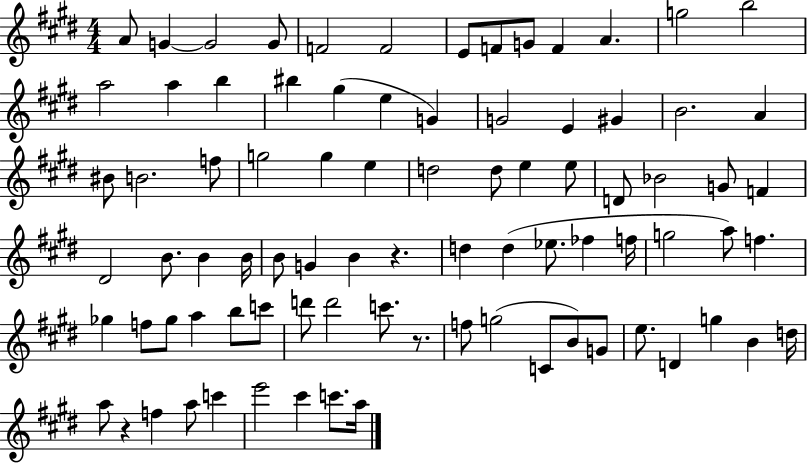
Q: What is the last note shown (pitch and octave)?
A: A5